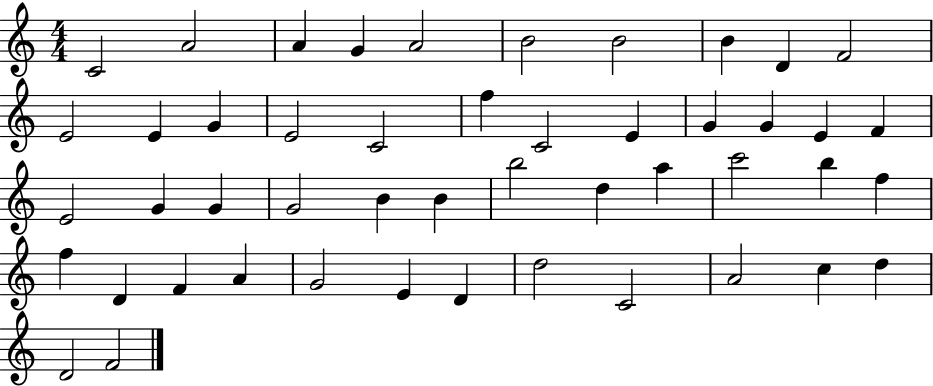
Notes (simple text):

C4/h A4/h A4/q G4/q A4/h B4/h B4/h B4/q D4/q F4/h E4/h E4/q G4/q E4/h C4/h F5/q C4/h E4/q G4/q G4/q E4/q F4/q E4/h G4/q G4/q G4/h B4/q B4/q B5/h D5/q A5/q C6/h B5/q F5/q F5/q D4/q F4/q A4/q G4/h E4/q D4/q D5/h C4/h A4/h C5/q D5/q D4/h F4/h